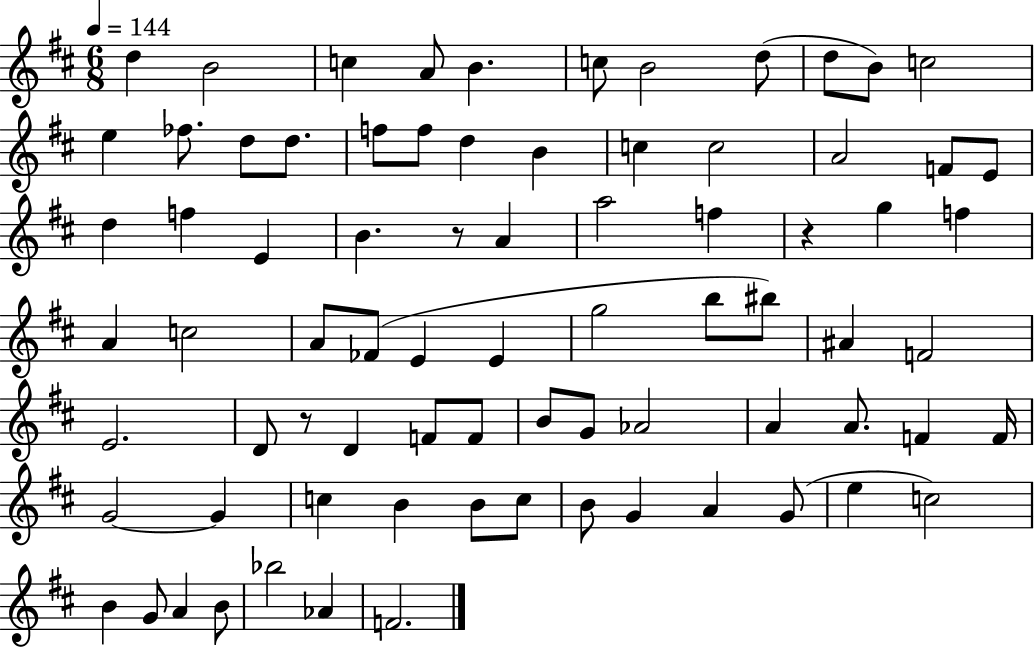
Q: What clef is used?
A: treble